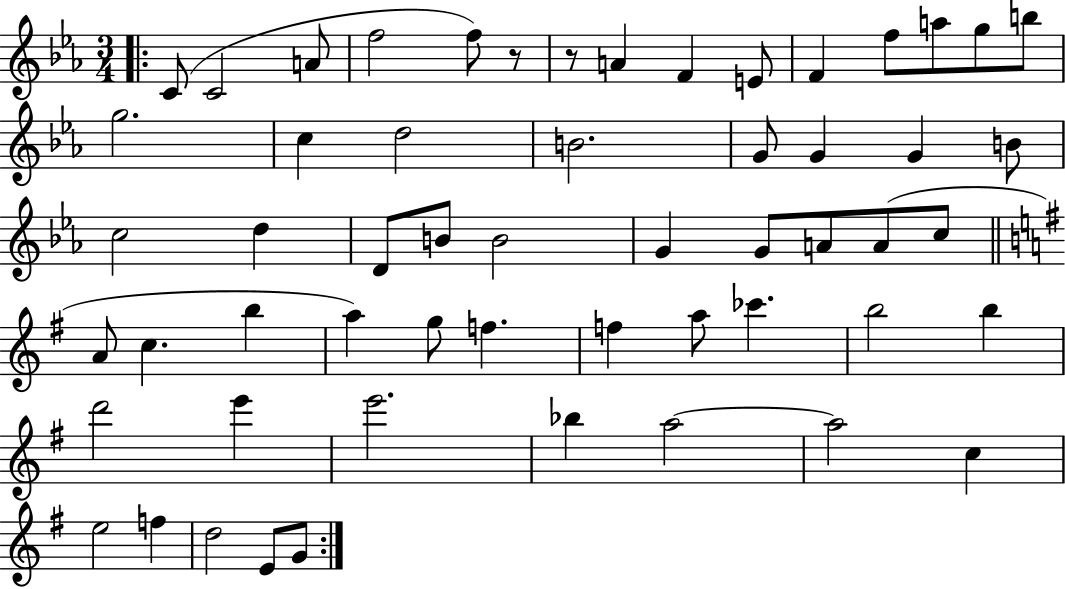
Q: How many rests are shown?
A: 2